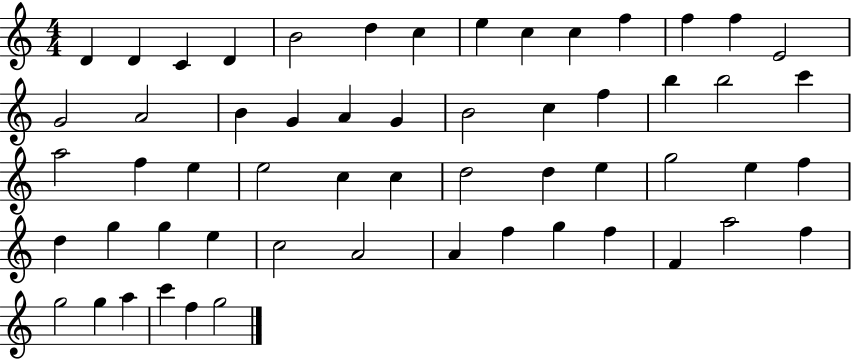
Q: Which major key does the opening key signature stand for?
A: C major